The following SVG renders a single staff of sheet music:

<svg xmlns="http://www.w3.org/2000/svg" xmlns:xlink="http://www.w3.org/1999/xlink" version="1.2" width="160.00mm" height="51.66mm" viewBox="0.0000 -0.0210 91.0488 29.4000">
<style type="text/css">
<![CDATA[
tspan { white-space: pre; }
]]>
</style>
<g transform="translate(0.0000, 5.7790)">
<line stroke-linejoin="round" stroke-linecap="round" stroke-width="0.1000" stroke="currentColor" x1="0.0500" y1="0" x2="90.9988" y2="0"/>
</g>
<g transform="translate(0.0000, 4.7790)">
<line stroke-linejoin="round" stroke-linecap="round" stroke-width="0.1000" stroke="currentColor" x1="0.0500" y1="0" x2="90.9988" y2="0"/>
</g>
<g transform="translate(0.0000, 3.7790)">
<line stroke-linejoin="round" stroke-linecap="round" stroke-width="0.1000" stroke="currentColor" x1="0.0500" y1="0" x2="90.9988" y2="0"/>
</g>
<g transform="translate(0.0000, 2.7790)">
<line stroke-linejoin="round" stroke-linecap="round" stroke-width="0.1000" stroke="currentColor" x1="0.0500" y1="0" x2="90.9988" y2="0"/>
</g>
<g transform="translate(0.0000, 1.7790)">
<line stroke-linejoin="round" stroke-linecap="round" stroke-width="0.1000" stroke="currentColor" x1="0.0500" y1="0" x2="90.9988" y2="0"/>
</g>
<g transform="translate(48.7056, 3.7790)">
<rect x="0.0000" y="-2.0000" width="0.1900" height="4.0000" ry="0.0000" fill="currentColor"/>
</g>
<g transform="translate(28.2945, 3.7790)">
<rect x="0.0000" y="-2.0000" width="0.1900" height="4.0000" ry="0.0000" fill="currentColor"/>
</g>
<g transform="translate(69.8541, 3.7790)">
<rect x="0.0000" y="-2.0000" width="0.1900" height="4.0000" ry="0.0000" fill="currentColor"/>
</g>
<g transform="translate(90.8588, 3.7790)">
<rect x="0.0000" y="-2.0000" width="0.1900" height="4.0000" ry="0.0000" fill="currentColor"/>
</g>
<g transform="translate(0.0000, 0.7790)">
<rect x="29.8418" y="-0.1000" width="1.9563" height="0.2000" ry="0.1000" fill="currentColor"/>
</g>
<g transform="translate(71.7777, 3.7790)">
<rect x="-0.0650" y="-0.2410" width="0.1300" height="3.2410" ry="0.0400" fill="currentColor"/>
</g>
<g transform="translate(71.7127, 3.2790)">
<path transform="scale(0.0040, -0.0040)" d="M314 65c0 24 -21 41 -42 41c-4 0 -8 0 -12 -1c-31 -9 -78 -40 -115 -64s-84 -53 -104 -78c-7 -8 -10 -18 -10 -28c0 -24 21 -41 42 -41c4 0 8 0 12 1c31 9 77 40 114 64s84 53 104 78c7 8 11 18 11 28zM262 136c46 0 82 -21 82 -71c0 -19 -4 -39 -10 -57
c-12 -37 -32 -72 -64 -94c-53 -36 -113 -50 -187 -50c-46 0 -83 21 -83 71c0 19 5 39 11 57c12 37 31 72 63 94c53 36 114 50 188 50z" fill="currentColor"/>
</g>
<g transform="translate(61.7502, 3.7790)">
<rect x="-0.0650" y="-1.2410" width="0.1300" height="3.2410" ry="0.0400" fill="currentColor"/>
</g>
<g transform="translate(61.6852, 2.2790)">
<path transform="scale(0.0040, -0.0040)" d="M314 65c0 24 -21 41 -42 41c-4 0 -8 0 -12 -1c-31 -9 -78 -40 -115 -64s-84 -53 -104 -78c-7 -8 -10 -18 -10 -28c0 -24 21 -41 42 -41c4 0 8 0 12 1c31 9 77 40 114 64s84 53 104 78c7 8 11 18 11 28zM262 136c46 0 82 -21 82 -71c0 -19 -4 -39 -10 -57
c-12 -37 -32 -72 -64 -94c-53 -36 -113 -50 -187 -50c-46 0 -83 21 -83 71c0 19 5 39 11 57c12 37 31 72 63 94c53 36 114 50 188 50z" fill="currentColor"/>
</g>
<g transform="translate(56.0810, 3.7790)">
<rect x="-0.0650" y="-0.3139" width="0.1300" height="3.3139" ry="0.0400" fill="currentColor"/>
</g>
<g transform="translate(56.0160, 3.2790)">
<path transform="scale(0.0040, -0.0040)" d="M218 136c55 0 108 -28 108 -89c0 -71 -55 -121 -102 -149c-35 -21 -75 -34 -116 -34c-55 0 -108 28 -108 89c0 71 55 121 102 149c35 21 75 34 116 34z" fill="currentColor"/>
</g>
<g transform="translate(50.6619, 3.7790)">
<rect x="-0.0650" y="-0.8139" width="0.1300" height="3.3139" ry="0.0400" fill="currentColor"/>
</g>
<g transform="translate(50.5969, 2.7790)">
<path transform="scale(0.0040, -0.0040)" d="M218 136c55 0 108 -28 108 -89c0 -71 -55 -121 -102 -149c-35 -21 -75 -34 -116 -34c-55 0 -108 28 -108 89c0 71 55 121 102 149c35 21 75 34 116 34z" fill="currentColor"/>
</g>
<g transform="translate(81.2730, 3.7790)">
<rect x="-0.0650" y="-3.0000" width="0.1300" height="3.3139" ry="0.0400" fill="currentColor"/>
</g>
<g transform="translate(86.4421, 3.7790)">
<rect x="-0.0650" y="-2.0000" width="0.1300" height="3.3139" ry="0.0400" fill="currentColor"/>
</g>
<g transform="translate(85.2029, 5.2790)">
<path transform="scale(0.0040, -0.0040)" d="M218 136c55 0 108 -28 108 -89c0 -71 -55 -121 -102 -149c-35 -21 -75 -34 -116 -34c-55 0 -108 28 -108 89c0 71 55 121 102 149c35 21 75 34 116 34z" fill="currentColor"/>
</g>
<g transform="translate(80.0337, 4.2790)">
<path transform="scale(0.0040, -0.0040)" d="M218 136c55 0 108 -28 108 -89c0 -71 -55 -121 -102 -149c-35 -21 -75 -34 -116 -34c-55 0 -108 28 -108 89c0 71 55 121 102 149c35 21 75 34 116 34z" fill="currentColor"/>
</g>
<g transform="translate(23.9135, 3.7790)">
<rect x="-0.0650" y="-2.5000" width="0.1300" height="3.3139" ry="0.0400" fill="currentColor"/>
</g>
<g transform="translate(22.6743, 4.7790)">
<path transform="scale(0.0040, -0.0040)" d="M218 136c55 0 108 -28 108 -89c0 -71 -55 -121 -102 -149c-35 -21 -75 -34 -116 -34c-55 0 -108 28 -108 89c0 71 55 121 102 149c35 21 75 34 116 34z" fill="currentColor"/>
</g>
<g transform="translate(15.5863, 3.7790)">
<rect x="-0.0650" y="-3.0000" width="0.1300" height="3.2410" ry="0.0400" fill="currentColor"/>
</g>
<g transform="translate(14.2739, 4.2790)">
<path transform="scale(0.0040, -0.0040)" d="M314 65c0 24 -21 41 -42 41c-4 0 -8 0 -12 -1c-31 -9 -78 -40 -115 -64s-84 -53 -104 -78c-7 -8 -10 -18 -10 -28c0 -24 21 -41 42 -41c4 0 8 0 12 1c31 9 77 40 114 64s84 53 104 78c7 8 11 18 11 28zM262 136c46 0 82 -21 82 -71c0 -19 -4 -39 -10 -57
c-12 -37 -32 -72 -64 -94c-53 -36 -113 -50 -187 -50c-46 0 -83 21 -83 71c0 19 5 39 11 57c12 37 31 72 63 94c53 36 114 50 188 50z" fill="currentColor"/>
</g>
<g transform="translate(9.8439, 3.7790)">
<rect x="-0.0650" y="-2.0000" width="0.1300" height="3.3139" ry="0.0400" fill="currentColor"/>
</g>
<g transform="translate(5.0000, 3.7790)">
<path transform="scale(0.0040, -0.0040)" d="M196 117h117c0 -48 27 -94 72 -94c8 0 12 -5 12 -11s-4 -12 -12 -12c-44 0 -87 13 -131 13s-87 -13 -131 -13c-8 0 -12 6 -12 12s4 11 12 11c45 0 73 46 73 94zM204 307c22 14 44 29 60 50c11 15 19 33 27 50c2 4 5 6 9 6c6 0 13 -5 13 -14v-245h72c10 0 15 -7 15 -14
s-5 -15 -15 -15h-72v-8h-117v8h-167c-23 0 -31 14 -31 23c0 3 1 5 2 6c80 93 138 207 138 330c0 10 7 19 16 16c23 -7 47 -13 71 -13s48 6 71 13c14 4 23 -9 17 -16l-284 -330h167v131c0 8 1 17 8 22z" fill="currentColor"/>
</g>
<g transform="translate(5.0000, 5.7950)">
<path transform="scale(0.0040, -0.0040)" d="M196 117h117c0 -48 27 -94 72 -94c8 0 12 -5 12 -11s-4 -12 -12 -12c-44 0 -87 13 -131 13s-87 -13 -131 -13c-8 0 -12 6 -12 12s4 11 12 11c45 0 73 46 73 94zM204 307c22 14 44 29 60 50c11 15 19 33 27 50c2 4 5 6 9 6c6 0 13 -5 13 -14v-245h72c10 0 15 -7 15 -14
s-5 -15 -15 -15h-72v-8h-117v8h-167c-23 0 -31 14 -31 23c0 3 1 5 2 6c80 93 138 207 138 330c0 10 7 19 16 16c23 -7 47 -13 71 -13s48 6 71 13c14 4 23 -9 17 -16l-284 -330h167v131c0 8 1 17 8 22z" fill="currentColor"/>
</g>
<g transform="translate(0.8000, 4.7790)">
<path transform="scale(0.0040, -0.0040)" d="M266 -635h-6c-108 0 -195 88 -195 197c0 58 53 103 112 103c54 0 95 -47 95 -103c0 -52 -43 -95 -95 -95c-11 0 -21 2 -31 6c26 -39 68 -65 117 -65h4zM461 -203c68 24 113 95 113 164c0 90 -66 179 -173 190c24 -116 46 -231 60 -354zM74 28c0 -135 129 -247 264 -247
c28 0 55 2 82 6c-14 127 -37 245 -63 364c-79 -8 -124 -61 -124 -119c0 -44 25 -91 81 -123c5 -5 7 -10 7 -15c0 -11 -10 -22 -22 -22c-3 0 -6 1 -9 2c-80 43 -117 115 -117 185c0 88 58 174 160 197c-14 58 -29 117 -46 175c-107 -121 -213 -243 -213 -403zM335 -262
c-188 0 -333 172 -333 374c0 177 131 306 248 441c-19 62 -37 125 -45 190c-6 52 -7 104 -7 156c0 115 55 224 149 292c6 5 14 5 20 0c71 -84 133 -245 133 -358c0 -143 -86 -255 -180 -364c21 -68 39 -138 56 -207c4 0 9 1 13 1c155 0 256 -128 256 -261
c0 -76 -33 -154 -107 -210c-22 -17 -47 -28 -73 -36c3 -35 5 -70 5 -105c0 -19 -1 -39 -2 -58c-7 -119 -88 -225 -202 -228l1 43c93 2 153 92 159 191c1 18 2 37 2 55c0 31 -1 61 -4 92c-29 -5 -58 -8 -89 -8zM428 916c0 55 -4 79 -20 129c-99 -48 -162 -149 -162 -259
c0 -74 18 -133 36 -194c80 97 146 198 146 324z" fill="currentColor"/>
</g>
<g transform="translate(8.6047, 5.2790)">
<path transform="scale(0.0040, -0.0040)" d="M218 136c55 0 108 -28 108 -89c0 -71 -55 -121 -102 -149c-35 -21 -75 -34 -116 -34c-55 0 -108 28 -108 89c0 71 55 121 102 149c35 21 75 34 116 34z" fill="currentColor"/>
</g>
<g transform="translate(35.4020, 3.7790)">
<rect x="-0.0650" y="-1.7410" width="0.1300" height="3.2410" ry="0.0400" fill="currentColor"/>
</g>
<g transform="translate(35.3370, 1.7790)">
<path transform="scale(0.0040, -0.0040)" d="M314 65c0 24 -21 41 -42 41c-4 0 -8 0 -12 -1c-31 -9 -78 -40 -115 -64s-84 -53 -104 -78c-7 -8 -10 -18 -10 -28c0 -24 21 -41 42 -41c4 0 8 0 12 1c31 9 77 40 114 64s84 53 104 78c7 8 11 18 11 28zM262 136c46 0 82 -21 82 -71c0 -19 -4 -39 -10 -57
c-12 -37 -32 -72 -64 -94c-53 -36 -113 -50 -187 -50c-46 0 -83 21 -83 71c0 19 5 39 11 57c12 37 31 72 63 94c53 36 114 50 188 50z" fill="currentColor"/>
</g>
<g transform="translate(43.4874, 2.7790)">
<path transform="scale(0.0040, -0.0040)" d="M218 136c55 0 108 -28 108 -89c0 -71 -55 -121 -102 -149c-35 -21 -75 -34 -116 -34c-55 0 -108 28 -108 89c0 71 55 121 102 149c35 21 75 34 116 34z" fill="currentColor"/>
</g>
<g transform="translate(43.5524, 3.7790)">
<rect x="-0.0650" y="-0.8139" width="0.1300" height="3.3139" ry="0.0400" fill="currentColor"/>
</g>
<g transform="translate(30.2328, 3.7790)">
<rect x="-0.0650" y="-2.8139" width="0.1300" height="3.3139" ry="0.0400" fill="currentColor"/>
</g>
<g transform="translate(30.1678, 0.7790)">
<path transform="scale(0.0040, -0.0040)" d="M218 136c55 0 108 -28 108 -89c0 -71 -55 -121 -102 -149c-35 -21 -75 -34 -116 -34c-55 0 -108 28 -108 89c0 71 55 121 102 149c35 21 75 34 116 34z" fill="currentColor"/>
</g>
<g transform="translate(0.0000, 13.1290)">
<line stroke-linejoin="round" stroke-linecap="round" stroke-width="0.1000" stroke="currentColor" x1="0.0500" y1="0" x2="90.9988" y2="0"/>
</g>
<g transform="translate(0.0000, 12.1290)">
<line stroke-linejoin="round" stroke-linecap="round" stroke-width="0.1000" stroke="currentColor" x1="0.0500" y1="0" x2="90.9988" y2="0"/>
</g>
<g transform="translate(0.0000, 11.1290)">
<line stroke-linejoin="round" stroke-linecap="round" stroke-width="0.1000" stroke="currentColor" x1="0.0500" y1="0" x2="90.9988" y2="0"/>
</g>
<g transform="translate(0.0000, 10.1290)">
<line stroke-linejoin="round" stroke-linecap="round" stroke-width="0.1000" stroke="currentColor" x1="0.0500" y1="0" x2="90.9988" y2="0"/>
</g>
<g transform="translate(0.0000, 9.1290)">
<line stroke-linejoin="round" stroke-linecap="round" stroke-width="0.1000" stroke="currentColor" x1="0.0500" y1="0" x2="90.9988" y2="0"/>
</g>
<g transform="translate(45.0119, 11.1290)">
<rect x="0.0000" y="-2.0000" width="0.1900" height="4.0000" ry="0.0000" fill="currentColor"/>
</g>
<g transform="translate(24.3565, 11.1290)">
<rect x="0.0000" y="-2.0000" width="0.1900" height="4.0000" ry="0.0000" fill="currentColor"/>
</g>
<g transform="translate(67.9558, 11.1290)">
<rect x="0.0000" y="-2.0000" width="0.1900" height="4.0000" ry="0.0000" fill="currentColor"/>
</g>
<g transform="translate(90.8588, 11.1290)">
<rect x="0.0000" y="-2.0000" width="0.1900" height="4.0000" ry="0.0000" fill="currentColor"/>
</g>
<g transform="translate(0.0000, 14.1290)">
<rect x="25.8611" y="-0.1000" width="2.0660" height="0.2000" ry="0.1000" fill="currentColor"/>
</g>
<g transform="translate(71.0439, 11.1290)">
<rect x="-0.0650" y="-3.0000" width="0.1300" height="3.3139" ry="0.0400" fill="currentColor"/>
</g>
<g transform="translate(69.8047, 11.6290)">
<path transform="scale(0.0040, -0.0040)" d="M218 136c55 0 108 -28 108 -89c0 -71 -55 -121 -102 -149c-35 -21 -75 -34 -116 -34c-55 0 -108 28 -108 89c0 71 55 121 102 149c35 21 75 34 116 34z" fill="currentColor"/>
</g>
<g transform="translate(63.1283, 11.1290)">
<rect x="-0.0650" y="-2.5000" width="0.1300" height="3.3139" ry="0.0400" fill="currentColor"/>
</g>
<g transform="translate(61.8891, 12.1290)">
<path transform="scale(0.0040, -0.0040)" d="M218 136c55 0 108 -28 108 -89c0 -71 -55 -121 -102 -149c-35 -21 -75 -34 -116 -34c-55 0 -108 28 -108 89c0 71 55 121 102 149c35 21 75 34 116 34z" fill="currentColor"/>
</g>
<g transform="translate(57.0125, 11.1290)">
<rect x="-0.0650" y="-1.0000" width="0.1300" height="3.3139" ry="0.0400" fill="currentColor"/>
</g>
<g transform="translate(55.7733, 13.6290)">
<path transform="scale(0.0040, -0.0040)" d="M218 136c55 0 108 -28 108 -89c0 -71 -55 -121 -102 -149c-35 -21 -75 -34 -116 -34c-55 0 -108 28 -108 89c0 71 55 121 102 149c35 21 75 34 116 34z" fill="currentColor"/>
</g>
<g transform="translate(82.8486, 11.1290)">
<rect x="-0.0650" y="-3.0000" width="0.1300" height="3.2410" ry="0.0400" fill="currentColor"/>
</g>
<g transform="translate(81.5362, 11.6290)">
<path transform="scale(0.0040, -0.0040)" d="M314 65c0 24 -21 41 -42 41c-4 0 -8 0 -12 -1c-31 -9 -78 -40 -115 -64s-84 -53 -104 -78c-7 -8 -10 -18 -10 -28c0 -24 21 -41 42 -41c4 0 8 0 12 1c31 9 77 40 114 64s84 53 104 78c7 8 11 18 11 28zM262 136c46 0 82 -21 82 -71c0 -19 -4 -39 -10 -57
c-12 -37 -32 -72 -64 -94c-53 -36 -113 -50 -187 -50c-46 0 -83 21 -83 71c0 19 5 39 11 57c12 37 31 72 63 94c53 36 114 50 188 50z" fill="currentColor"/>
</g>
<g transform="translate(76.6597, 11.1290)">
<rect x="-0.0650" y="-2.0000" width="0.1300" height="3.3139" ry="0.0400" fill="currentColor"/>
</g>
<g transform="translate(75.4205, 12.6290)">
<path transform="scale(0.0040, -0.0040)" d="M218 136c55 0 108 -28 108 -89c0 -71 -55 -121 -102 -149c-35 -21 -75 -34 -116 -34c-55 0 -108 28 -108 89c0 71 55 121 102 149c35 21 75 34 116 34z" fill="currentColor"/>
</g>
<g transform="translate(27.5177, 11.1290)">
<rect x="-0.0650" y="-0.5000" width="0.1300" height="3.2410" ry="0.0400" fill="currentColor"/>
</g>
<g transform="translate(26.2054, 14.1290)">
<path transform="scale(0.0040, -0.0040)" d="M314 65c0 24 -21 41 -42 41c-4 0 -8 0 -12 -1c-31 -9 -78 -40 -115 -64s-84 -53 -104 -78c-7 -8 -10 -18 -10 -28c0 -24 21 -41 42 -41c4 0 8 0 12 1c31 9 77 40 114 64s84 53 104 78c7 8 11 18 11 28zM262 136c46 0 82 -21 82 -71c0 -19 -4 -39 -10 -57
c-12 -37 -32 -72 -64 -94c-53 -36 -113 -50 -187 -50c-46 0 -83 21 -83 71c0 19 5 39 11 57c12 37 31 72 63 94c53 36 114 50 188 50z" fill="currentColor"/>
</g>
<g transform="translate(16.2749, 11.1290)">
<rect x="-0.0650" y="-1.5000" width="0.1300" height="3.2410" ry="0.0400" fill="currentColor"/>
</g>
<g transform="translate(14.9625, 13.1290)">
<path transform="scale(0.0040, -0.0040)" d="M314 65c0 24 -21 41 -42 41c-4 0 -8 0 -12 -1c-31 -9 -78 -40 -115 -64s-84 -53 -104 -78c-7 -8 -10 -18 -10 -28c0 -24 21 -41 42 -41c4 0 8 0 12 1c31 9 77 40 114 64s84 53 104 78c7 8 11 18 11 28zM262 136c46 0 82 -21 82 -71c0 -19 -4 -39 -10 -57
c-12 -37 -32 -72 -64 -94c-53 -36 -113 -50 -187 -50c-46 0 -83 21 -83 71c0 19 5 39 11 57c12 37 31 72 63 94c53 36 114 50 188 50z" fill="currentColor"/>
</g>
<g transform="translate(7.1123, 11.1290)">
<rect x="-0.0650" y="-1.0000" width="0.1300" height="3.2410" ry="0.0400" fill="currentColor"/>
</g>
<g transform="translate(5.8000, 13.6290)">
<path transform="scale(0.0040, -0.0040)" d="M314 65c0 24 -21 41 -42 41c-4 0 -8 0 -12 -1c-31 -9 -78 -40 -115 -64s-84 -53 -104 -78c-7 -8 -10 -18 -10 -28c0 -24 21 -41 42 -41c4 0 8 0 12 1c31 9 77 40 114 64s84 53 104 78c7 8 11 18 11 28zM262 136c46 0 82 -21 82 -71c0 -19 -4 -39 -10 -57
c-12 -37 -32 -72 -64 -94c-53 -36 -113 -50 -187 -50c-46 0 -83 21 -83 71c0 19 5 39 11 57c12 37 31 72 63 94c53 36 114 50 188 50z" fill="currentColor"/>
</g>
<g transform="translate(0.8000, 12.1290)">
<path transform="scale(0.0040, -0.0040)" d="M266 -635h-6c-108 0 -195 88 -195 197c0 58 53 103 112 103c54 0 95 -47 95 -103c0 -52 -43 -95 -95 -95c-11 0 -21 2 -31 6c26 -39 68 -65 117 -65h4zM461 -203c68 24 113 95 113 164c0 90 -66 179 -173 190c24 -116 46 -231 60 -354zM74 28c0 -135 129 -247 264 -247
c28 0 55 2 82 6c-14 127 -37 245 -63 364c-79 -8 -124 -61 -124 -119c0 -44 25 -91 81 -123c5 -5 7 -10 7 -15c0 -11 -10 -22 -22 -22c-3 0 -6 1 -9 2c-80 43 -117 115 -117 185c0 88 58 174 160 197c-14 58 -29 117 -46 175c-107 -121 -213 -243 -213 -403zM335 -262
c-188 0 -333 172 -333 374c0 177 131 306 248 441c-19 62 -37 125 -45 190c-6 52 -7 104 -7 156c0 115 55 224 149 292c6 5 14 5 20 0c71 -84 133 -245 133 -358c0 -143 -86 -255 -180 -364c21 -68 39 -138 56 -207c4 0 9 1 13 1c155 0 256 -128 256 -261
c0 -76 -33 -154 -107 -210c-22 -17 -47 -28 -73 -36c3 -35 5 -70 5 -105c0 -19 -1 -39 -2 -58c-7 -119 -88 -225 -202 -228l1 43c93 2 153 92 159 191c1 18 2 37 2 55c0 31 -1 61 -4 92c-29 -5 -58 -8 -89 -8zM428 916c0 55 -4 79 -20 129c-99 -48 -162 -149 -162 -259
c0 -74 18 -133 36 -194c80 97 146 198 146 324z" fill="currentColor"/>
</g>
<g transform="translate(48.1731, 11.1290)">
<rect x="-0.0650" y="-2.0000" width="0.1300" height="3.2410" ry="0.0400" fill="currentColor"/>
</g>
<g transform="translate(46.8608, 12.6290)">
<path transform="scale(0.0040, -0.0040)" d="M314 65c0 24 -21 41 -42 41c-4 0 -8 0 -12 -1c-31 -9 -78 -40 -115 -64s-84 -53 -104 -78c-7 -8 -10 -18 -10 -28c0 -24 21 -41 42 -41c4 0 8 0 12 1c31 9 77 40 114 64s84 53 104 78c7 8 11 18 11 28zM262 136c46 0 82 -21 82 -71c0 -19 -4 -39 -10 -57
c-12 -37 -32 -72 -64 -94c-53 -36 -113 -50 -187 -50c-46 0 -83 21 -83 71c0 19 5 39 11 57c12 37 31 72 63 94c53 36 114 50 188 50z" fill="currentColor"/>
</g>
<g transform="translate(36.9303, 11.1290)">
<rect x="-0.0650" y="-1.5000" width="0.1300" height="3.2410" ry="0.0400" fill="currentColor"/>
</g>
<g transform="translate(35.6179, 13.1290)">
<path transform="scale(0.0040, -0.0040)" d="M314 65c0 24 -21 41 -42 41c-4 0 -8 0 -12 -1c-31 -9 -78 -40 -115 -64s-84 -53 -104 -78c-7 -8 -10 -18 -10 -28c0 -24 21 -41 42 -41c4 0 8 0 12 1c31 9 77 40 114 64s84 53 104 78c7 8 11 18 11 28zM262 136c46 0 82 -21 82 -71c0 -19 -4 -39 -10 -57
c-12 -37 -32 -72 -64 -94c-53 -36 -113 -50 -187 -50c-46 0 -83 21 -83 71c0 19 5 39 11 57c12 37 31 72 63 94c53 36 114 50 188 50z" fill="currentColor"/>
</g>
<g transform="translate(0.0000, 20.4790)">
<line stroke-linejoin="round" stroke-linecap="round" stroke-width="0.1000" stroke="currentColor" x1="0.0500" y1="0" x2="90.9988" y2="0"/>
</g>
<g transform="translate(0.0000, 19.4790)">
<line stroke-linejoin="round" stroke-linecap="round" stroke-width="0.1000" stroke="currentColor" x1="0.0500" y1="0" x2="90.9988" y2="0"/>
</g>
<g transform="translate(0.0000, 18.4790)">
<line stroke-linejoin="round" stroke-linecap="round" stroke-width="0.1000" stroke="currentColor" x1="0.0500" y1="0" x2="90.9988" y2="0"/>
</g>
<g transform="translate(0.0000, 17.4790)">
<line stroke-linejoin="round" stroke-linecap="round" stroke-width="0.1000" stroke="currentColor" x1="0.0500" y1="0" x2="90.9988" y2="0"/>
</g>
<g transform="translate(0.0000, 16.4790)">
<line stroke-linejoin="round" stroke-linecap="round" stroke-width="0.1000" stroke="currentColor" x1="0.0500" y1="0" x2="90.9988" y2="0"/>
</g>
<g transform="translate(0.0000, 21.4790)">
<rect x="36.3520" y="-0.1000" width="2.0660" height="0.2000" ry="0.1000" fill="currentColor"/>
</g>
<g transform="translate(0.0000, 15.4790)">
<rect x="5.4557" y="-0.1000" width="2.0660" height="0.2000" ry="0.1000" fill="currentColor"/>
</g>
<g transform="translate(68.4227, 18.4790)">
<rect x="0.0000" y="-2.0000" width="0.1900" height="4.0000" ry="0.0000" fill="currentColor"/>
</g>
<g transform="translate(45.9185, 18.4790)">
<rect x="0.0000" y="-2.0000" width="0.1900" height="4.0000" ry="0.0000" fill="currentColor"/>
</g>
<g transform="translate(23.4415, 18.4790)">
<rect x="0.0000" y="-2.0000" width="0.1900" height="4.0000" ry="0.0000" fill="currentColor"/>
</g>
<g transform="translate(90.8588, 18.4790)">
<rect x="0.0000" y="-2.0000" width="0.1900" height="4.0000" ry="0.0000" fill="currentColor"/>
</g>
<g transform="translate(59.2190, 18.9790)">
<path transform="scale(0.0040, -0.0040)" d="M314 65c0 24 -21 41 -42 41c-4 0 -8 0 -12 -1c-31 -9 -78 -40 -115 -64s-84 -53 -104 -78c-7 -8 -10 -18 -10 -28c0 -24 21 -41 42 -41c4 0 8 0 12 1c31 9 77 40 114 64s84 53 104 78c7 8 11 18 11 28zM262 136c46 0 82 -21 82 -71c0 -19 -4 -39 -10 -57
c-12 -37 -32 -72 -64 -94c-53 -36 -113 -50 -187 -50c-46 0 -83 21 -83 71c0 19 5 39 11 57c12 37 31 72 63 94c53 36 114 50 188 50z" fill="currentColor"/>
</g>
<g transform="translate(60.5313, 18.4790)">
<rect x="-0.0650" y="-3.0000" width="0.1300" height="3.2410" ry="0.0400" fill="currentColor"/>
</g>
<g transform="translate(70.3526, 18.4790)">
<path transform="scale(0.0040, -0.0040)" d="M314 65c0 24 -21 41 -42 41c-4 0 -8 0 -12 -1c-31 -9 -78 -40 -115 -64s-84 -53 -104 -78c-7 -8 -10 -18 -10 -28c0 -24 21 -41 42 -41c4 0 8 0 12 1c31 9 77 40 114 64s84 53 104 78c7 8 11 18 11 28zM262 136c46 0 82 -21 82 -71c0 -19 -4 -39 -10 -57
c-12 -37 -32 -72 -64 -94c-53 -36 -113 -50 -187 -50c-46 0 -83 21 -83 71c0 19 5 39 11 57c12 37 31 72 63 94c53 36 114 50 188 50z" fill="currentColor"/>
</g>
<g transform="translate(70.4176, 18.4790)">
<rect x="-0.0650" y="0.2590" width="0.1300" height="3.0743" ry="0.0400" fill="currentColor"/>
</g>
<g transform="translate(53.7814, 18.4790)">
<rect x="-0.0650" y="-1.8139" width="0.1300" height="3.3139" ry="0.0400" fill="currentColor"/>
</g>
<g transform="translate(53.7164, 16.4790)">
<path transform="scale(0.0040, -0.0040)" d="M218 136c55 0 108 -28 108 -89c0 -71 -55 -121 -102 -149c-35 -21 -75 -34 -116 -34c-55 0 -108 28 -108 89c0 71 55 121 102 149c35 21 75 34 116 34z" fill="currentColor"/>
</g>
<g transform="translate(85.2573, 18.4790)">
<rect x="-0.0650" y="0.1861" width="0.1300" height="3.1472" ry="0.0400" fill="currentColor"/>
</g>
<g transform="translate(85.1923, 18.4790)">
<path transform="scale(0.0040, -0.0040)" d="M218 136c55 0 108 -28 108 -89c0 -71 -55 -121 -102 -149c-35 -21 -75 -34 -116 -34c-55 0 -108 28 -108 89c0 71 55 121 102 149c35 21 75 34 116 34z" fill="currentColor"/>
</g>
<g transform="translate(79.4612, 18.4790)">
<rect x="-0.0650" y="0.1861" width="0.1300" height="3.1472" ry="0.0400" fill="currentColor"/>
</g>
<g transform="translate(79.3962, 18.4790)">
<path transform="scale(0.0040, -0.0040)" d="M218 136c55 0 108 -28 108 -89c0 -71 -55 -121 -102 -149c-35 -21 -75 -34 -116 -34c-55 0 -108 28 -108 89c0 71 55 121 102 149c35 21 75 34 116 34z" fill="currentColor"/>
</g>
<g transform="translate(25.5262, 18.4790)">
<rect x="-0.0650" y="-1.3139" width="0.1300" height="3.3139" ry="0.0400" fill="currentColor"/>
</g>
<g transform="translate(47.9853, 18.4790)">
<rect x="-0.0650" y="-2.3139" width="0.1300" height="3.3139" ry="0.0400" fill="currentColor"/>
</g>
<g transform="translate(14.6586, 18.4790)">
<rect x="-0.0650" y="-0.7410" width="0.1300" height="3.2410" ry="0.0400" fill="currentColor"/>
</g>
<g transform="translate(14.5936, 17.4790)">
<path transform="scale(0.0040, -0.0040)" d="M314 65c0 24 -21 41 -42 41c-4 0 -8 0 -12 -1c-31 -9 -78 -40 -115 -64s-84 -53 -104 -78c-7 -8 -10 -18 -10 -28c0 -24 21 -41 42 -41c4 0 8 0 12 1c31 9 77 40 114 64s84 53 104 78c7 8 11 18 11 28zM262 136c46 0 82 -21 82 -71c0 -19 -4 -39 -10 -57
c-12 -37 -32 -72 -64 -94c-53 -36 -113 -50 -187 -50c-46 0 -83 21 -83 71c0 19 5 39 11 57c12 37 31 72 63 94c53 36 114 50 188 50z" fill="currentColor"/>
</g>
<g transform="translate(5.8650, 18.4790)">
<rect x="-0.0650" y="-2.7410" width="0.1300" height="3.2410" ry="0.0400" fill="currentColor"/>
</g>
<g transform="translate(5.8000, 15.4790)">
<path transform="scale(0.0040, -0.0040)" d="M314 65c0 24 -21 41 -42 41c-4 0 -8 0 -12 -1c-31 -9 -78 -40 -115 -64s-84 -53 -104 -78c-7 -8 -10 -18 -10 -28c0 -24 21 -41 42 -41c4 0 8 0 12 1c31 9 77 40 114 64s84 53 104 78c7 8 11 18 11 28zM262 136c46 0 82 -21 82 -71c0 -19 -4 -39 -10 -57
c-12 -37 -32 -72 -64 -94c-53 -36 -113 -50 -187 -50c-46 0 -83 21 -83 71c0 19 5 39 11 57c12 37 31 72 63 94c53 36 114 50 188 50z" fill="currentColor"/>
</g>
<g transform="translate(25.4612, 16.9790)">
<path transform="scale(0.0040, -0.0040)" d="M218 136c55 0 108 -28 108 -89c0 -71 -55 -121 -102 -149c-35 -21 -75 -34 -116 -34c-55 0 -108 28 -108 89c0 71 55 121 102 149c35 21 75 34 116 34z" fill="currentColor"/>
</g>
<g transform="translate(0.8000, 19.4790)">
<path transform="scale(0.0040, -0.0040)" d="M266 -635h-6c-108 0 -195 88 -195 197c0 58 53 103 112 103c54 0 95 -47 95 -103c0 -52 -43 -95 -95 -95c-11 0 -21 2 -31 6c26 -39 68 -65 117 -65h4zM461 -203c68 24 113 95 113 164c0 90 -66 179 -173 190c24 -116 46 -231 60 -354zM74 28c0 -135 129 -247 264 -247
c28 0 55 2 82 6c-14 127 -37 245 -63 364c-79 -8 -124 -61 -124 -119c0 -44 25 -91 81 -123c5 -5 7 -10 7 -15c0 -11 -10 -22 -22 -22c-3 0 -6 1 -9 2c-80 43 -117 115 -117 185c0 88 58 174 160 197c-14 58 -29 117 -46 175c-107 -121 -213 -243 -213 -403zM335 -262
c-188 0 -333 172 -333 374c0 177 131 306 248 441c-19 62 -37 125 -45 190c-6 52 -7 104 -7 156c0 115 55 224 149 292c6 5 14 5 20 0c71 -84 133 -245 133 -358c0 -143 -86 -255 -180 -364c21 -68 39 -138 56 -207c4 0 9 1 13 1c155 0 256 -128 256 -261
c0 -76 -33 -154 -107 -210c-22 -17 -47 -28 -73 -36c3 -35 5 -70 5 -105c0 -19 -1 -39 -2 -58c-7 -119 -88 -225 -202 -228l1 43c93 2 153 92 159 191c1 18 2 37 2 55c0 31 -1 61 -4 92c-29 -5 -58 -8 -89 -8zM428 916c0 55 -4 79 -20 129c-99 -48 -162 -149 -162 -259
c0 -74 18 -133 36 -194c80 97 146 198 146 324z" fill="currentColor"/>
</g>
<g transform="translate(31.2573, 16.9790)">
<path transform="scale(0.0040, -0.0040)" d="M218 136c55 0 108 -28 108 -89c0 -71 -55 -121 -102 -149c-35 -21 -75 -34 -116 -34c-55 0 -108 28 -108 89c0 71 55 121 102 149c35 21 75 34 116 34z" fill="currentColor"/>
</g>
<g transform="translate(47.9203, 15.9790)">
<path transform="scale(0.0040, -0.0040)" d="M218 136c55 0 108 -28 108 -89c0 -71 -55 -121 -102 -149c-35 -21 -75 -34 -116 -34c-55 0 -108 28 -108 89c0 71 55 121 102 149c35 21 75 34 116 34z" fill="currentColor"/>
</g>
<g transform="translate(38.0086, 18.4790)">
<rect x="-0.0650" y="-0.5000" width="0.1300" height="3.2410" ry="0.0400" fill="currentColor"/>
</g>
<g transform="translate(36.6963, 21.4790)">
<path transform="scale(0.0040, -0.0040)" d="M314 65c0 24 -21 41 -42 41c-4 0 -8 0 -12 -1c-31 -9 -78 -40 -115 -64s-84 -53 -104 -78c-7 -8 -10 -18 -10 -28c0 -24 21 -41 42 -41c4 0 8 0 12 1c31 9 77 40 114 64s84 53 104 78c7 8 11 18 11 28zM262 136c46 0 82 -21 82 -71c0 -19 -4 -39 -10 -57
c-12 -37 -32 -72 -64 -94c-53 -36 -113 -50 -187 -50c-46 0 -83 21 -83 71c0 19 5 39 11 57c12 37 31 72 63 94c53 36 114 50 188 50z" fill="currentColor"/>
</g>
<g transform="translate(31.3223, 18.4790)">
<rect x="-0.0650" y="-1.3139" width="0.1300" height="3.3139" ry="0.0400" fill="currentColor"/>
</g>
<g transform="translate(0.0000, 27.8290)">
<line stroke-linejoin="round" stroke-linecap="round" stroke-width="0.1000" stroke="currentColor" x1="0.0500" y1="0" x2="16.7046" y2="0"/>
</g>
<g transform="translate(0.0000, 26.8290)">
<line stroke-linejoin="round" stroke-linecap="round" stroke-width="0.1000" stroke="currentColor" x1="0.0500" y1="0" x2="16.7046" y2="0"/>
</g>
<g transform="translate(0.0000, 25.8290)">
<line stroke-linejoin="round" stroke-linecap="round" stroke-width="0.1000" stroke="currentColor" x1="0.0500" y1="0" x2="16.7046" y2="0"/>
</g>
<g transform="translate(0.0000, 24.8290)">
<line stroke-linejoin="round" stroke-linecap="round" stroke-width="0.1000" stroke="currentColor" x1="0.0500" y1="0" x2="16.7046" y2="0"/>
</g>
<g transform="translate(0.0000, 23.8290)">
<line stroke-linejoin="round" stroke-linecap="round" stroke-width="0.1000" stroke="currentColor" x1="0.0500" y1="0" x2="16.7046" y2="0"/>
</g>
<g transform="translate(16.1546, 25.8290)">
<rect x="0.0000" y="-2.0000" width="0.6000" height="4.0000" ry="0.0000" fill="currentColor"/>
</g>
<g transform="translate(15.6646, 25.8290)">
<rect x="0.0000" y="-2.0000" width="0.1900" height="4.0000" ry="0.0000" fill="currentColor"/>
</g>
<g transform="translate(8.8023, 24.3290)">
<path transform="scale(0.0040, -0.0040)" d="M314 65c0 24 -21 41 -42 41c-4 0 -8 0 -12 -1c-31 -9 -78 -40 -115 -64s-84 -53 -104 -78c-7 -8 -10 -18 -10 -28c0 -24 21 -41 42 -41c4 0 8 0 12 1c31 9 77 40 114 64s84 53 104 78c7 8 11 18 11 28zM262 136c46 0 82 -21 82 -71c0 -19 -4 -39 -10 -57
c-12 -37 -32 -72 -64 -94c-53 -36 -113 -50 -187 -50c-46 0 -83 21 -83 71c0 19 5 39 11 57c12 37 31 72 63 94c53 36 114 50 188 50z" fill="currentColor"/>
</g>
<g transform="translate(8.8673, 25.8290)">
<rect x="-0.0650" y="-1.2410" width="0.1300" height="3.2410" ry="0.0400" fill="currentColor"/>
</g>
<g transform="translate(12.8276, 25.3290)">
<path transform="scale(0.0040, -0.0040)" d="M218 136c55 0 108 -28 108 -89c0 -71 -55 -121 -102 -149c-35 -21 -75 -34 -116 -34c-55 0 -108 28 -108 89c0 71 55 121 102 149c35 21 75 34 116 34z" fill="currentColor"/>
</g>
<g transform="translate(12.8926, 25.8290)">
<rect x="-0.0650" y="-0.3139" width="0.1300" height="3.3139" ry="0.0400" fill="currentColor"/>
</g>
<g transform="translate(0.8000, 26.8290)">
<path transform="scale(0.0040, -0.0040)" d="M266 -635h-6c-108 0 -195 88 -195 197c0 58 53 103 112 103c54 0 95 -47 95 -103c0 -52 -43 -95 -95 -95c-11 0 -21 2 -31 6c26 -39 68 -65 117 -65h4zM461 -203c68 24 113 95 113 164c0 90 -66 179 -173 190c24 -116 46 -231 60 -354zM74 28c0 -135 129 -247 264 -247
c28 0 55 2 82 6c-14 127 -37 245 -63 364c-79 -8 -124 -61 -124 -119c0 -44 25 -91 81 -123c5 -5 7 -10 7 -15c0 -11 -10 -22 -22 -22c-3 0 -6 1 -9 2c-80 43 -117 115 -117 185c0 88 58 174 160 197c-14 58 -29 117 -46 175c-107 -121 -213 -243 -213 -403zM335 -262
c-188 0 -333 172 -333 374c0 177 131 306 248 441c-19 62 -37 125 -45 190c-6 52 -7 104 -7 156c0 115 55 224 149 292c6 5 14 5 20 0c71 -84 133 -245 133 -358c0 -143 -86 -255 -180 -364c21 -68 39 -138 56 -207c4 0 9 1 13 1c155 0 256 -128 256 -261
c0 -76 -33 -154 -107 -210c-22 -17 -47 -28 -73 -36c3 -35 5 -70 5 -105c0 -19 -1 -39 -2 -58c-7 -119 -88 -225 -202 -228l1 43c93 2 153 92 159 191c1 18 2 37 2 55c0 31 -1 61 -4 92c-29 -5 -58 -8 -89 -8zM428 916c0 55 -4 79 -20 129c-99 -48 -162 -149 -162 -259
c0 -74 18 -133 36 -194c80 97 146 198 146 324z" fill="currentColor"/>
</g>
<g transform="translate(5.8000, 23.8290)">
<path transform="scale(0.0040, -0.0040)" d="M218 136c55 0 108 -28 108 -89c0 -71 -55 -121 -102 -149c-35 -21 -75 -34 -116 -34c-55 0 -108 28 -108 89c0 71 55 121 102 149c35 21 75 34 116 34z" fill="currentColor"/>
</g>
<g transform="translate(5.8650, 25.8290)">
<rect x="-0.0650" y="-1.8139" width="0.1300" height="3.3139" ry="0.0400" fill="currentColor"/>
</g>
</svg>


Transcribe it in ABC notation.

X:1
T:
M:4/4
L:1/8
K:C
F2 A4 G2 | a2 f4 d2 | d2 c2 e4 | c4 A2 F2 |
D4 E4 | C4 E4 | F4 D2 G2 | A2 F2 A4 |
a4 d4 | e2 e2 C4 | g2 f2 A4 | B4 B2 B2 |
f2 e4 c2 |]